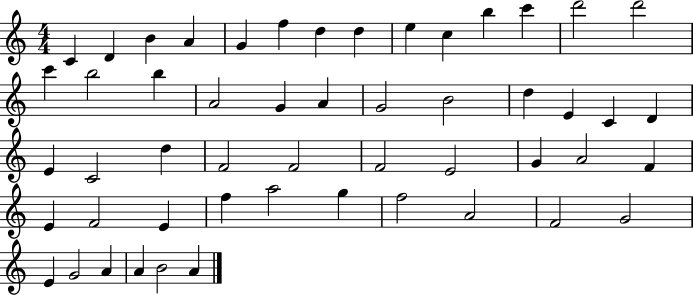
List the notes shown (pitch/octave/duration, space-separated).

C4/q D4/q B4/q A4/q G4/q F5/q D5/q D5/q E5/q C5/q B5/q C6/q D6/h D6/h C6/q B5/h B5/q A4/h G4/q A4/q G4/h B4/h D5/q E4/q C4/q D4/q E4/q C4/h D5/q F4/h F4/h F4/h E4/h G4/q A4/h F4/q E4/q F4/h E4/q F5/q A5/h G5/q F5/h A4/h F4/h G4/h E4/q G4/h A4/q A4/q B4/h A4/q